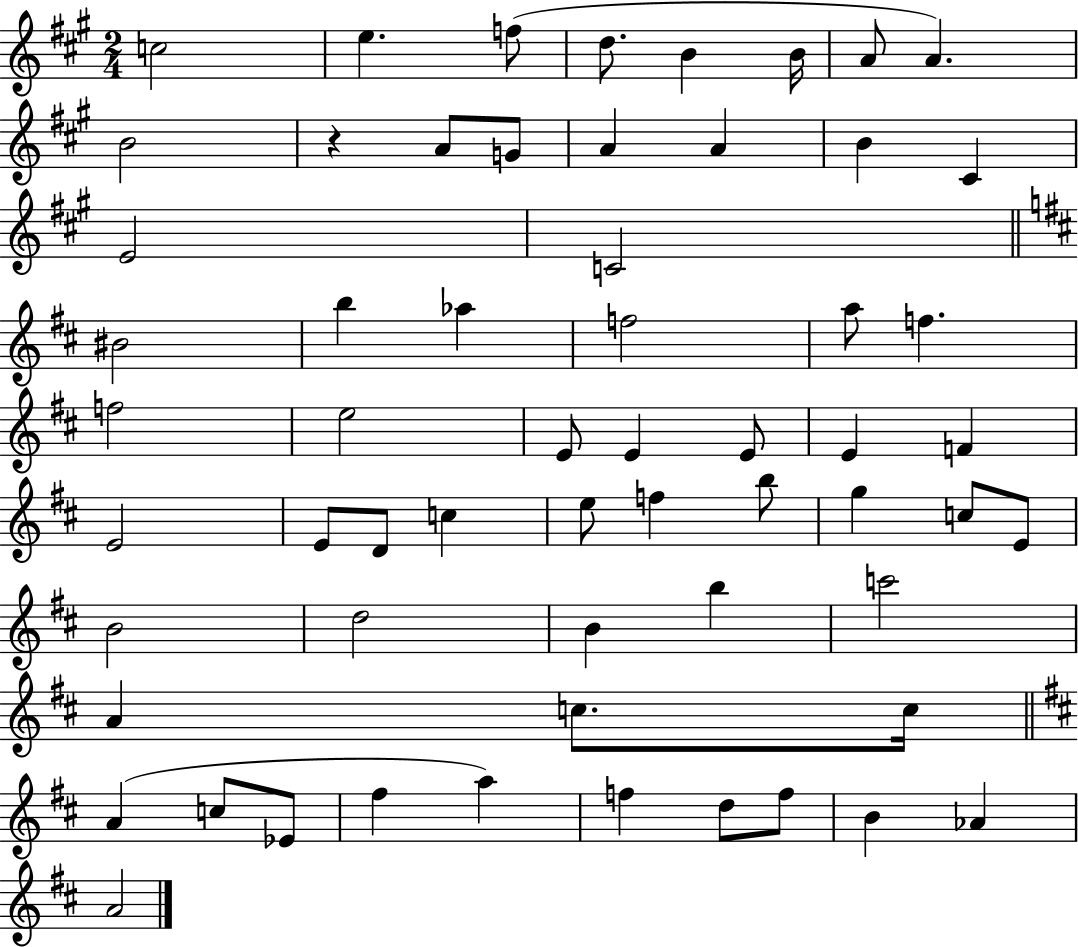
X:1
T:
M:2/4
L:1/8
K:A
=c4 | e3 (=f | d3/2 B2 B/2 | A A3) |
B4 | z2 A =G | A2 A2 | B2 C2 |
E4 | =C4 ||
K:D
^B4 | b2 _a2 | =f4 | a =f3 |
=f4 | e4 | E E2 E | E2 =F2 |
E4 | E D =c2 | e =f2 b | g2 =c E |
B4 | d4 | B2 b2 | =c'4 |
A2 =c3/2 =c/2 ||
K:Bm
(A2 =c _E | f2 a2) | =f2 d =f | B2 _A2 |
A4 |]